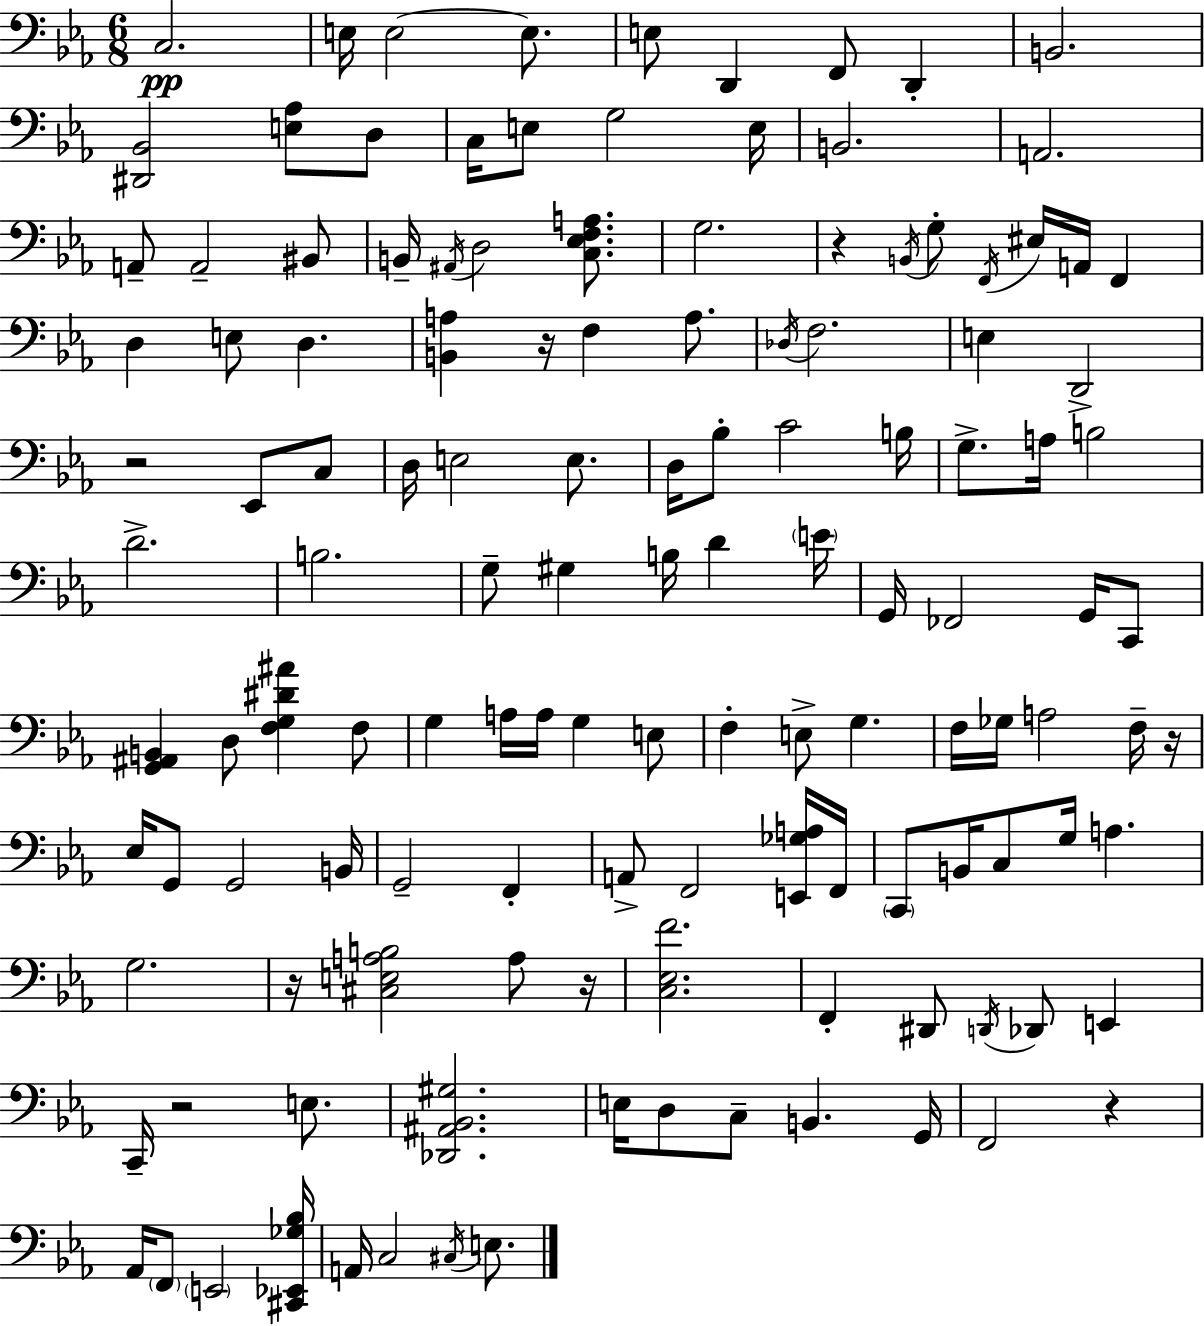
{
  \clef bass
  \numericTimeSignature
  \time 6/8
  \key c \minor
  c2.\pp | e16 e2~ e8. | e8 d,4 f,8 d,4-. | b,2. | \break <dis, bes,>2 <e aes>8 d8 | c16 e8 g2 e16 | b,2. | a,2. | \break a,8-- a,2-- bis,8 | b,16-- \acciaccatura { ais,16 } d2 <c ees f a>8. | g2. | r4 \acciaccatura { b,16 } g8-. \acciaccatura { f,16 } eis16 a,16 f,4 | \break d4 e8 d4. | <b, a>4 r16 f4 a8. | \acciaccatura { des16 } f2. | e4 d,2-> | \break r2 ees,8 c8 | d16 e2 e8. | d16 bes8-. c'2 b16 | g8.-> a16 b2 | \break d'2.-> | b2. | g8-- gis4 b16 d'4 \parenthesize e'16 | g,16 fes,2 g,16 c,8 | \break <g, ais, b,>4 d8 <f g dis' ais'>4 f8 | g4 a16 a16 g4 e8 | f4-. e8-> g4. | f16 ges16 a2 f16-- r16 | \break ees16 g,8 g,2 b,16 | g,2-- f,4-. | a,8-> f,2 <e, ges a>16 f,16 | \parenthesize c,8 b,16 c8 g16 a4. | \break g2. | r16 <cis e a b>2 a8 r16 | <c ees f'>2. | f,4-. dis,8 \acciaccatura { d,16 } des,8 e,4 | \break c,16-- r2 e8. | <des, ais, bes, gis>2. | e16 d8 c8-- b,4. g,16 | f,2 r4 | \break aes,16 \parenthesize f,8 \parenthesize e,2 <cis, ees, ges bes>16 | a,16 c2 \acciaccatura { cis16 } e8. | \bar "|."
}